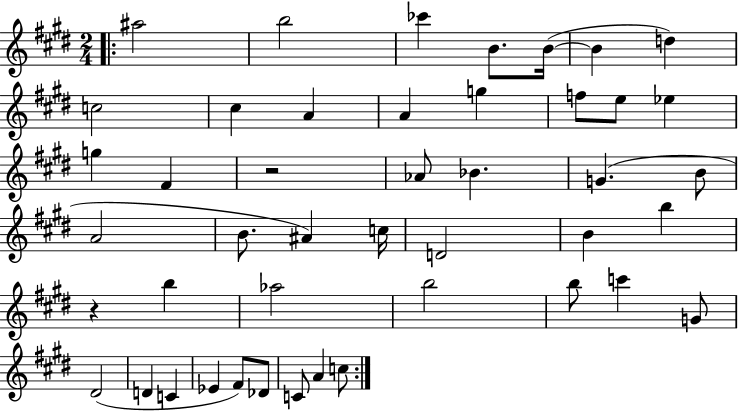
{
  \clef treble
  \numericTimeSignature
  \time 2/4
  \key e \major
  \repeat volta 2 { \bar ".|:" ais''2 | b''2 | ces'''4 b'8. b'16~( | b'4 d''4) | \break c''2 | cis''4 a'4 | a'4 g''4 | f''8 e''8 ees''4 | \break g''4 fis'4 | r2 | aes'8 bes'4. | g'4.( b'8 | \break a'2 | b'8. ais'4) c''16 | d'2 | b'4 b''4 | \break r4 b''4 | aes''2 | b''2 | b''8 c'''4 g'8 | \break dis'2( | d'4 c'4 | ees'4 fis'8) des'8 | c'8 a'4 c''8 | \break }
}